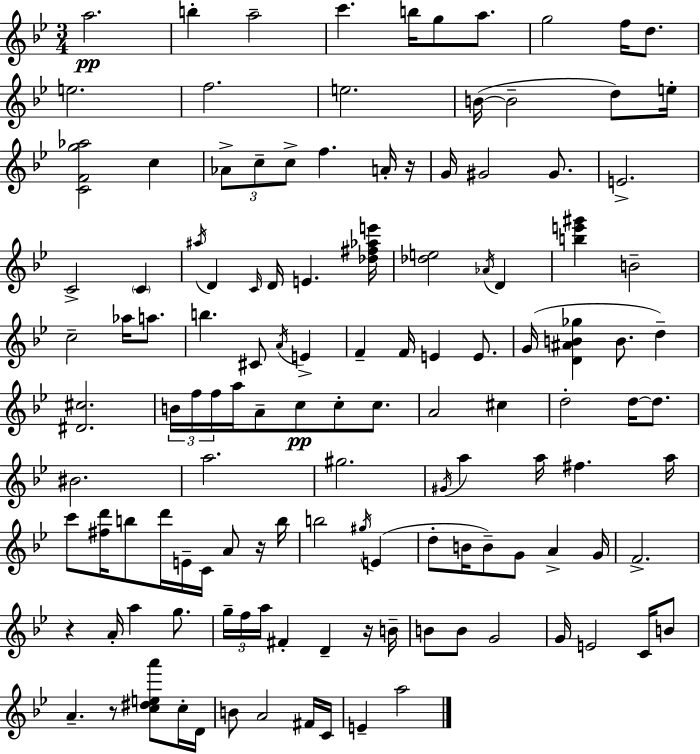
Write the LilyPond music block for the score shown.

{
  \clef treble
  \numericTimeSignature
  \time 3/4
  \key g \minor
  a''2.\pp | b''4-. a''2-- | c'''4. b''16 g''8 a''8. | g''2 f''16 d''8. | \break e''2. | f''2. | e''2. | b'16~( b'2-- d''8) e''16-. | \break <c' f' g'' aes''>2 c''4 | \tuplet 3/2 { aes'8-> c''8-- c''8-> } f''4. a'16-. r16 | g'16 gis'2 gis'8. | e'2.-> | \break c'2-> \parenthesize c'4 | \acciaccatura { ais''16 } d'4 \grace { c'16 } d'16 e'4. <des'' fis'' aes'' e'''>16 | <des'' e''>2 \acciaccatura { aes'16 } d'4 | <b'' e''' gis'''>4 b'2-- | \break c''2-- aes''16 a''8. | b''4. cis'8 \acciaccatura { a'16 } e'4-> | f'4-- f'16 e'4 e'8. | g'16( <d' ais' b' ges''>4 b'8. d''4--) | \break <dis' cis''>2. | \tuplet 3/2 { b'16 f''16 f''16 } a''16 a'8-- c''8\pp c''8-. c''8. | a'2 cis''4 | d''2-. d''16~ d''8. | \break bis'2. | a''2. | gis''2. | \acciaccatura { gis'16 } a''4 a''16 fis''4. a''16 | \break c'''8 <fis'' d'''>16 b''8 d'''16 e'16-- c'16 a'8 r16 b''16 | b''2 \acciaccatura { gis''16 }( e'4 | d''8-. b'16 b'8--) g'8 a'4-> g'16 | f'2.-> | \break r4 a'16-. a''4 g''8. | \tuplet 3/2 { g''16-- f''16 a''16 } fis'4-. d'4-- r16 b'16-- | b'8 b'8 g'2 | g'16 e'2 c'16 b'8 | \break a'4.-- r8 <c'' dis'' e'' a'''>8 c''16-. d'16 | b'8 a'2 fis'16 c'16 | e'4-- a''2 | \bar "|."
}